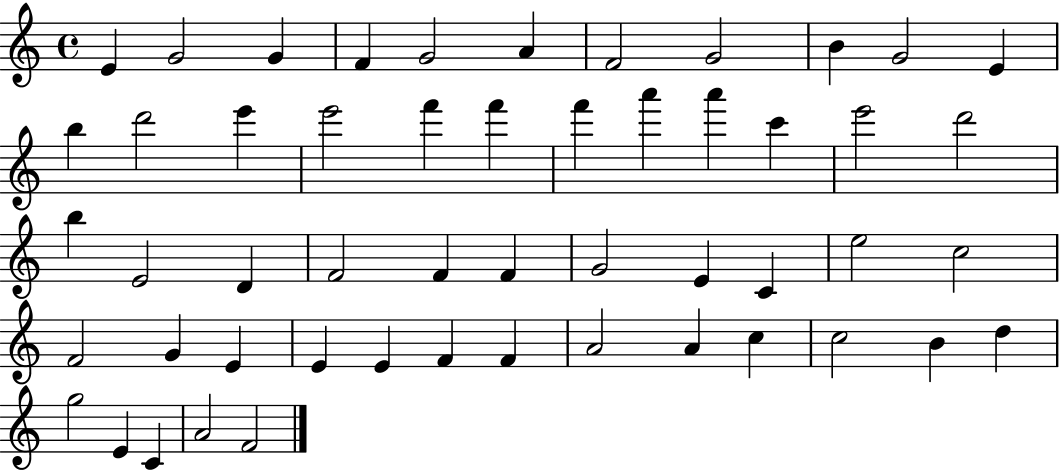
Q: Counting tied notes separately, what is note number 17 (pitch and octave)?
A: F6